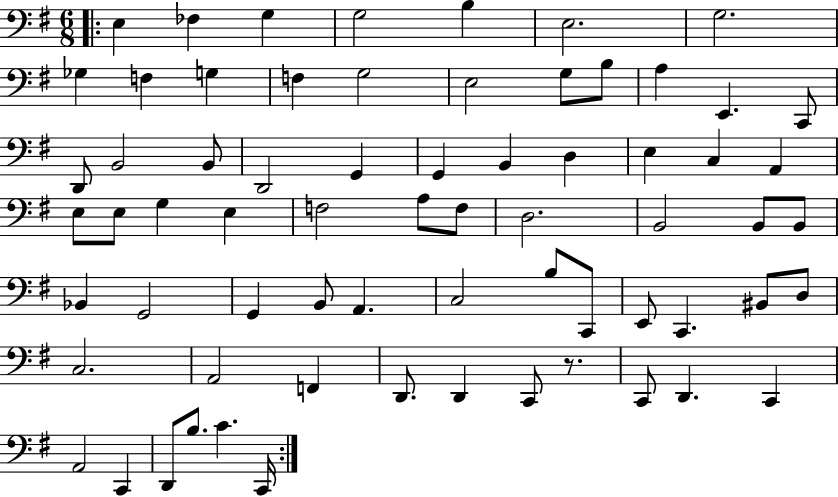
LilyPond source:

{
  \clef bass
  \numericTimeSignature
  \time 6/8
  \key g \major
  \repeat volta 2 { \bar ".|:" e4 fes4 g4 | g2 b4 | e2. | g2. | \break ges4 f4 g4 | f4 g2 | e2 g8 b8 | a4 e,4. c,8 | \break d,8 b,2 b,8 | d,2 g,4 | g,4 b,4 d4 | e4 c4 a,4 | \break e8 e8 g4 e4 | f2 a8 f8 | d2. | b,2 b,8 b,8 | \break bes,4 g,2 | g,4 b,8 a,4. | c2 b8 c,8 | e,8 c,4. bis,8 d8 | \break c2. | a,2 f,4 | d,8. d,4 c,8 r8. | c,8 d,4. c,4 | \break a,2 c,4 | d,8 b8. c'4. c,16 | }
}